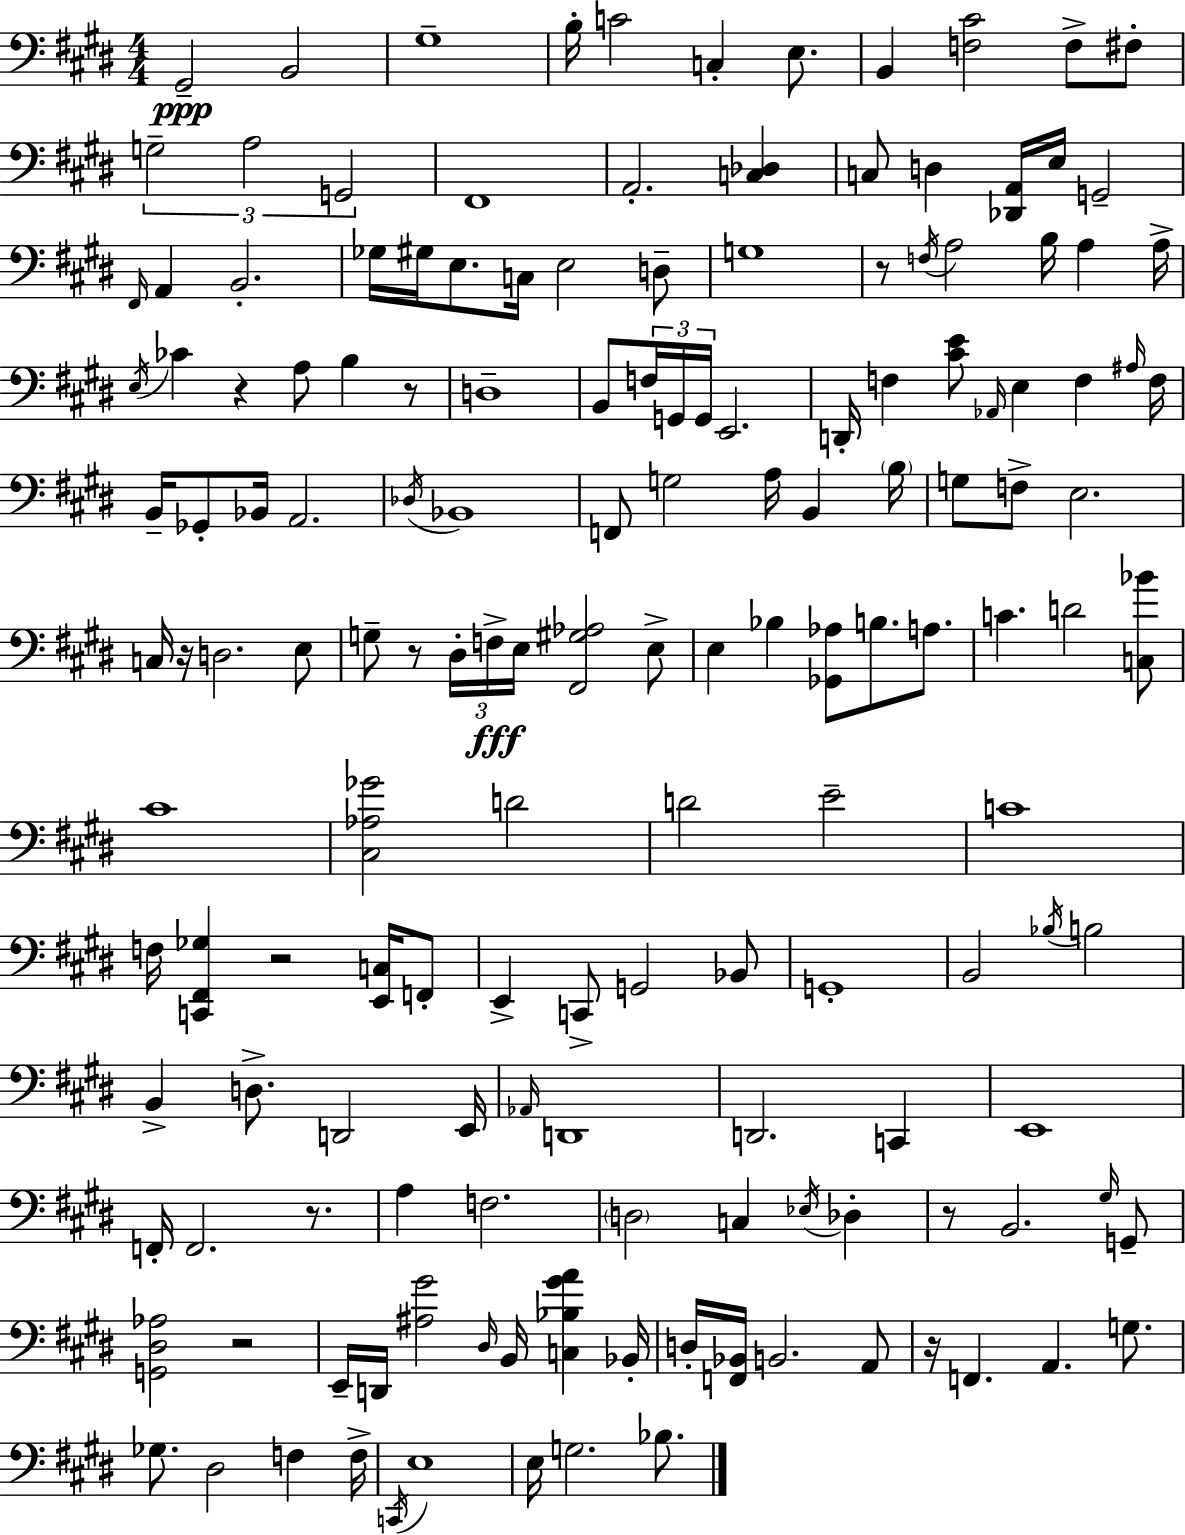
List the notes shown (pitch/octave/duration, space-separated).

G#2/h B2/h G#3/w B3/s C4/h C3/q E3/e. B2/q [F3,C#4]/h F3/e F#3/e 3(G3/h A3/h G2/h) F#2/w A2/h. [C3,Db3]/q C3/e D3/q [Db2,A2]/s E3/s G2/h {F#2/s} A2/q B2/h. Gb3/s G#3/s E3/e. C3/s E3/h D3/e G3/w R/e {F3/s} A3/h B3/s A3/q A3/s {E3/s} Cb4/q R/q A3/e B3/q R/e D3/w B2/e 3(F3/s G2/s G2/s) E2/h. D2/s F3/q [C#4,E4]/e {Ab2/s} E3/q F3/q {A#3/s} F3/s B2/s Gb2/e Bb2/s A2/h. {Db3/s} Bb2/w F2/e G3/h A3/s B2/q B3/s G3/e F3/e E3/h. C3/s R/s D3/h. E3/e G3/e R/e 3(D#3/s F3/s E3/s) [F#2,G#3,Ab3]/h E3/e E3/q Bb3/q [Gb2,Ab3]/e B3/e. A3/e. C4/q. D4/h [C3,Bb4]/e C#4/w [C#3,Ab3,Gb4]/h D4/h D4/h E4/h C4/w F3/s [C2,F#2,Gb3]/q R/h [E2,C3]/s F2/e E2/q C2/e G2/h Bb2/e G2/w B2/h {Bb3/s} B3/h B2/q D3/e. D2/h E2/s {Ab2/s} D2/w D2/h. C2/q E2/w F2/s F2/h. R/e. A3/q F3/h. D3/h C3/q {Eb3/s} Db3/q R/e B2/h. {G#3/s} G2/e [G2,D#3,Ab3]/h R/h E2/s D2/s [A#3,G#4]/h {D#3/s} B2/s [C3,Bb3,G#4,A4]/q Bb2/s D3/s [F2,Bb2]/s B2/h. A2/e R/s F2/q. A2/q. G3/e. Gb3/e. D#3/h F3/q F3/s {C2/s} E3/w E3/s G3/h. Bb3/e.